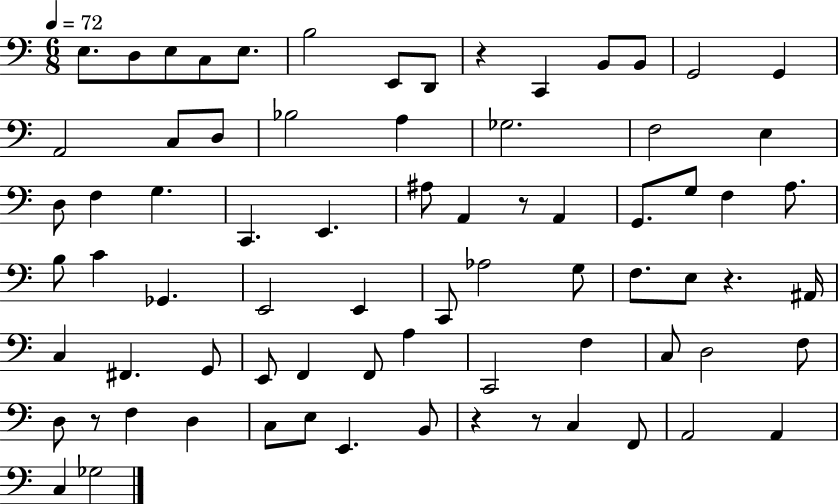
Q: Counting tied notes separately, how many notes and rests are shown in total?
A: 75